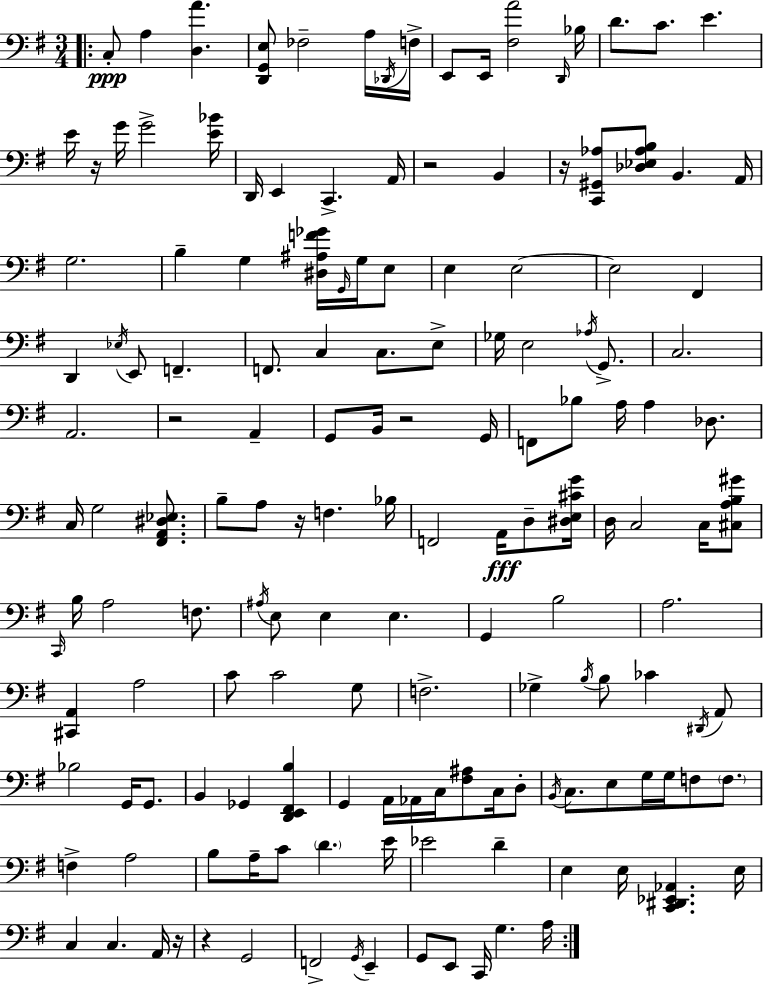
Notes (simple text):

C3/e A3/q [D3,A4]/q. [D2,G2,E3]/e Fb3/h A3/s {Db2/s} F3/s E2/e E2/s [F#3,A4]/h {D2/s} Bb3/s D4/e. C4/e. E4/q. E4/s R/s G4/s G4/h [E4,Bb4]/s D2/s E2/q C2/q. A2/s R/h B2/q R/s [C2,G#2,Ab3]/e [Db3,Eb3,Ab3,B3]/e B2/q. A2/s G3/h. B3/q G3/q [D#3,A#3,F4,Gb4]/s {G2/s} G3/s E3/e E3/q E3/h E3/h F#2/q D2/q {Eb3/s} E2/e F2/q. F2/e. C3/q C3/e. E3/e Gb3/s E3/h {Ab3/s} G2/e. C3/h. A2/h. R/h A2/q G2/e B2/s R/h G2/s F2/e Bb3/e A3/s A3/q Db3/e. C3/s G3/h [F#2,A2,D#3,Eb3]/e. B3/e A3/e R/s F3/q. Bb3/s F2/h A2/s D3/e [D#3,E3,C#4,G4]/s D3/s C3/h C3/s [C#3,A3,B3,G#4]/e {C2/s} B3/s A3/h F3/e. {A#3/s} E3/e E3/q E3/q. G2/q B3/h A3/h. [C#2,A2]/q A3/h C4/e C4/h G3/e F3/h. Gb3/q {B3/s} B3/e Cb4/q {D#2/s} A2/e Bb3/h G2/s G2/e. B2/q Gb2/q [D2,E2,F#2,B3]/q G2/q A2/s Ab2/s C3/s [F#3,A#3]/e C3/s D3/e {B2/s} C3/e. E3/e G3/s G3/s F3/e F3/e. F3/q A3/h B3/e A3/s C4/e D4/q. E4/s Eb4/h D4/q E3/q E3/s [C2,D#2,Eb2,Ab2]/q. E3/s C3/q C3/q. A2/s R/s R/q G2/h F2/h {G2/s} E2/q G2/e E2/e C2/s G3/q. A3/s